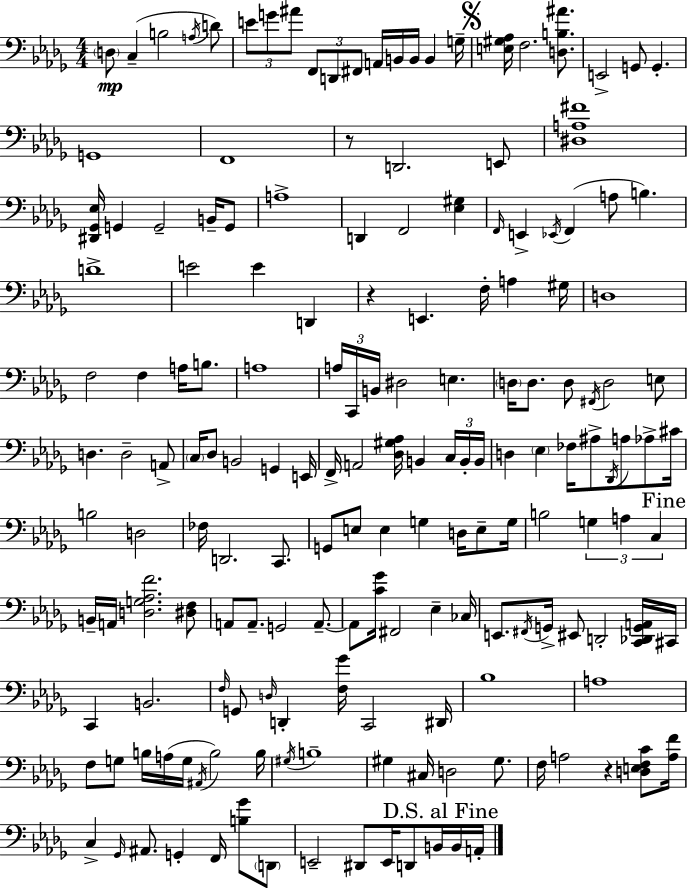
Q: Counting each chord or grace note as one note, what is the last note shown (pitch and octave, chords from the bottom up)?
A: A2